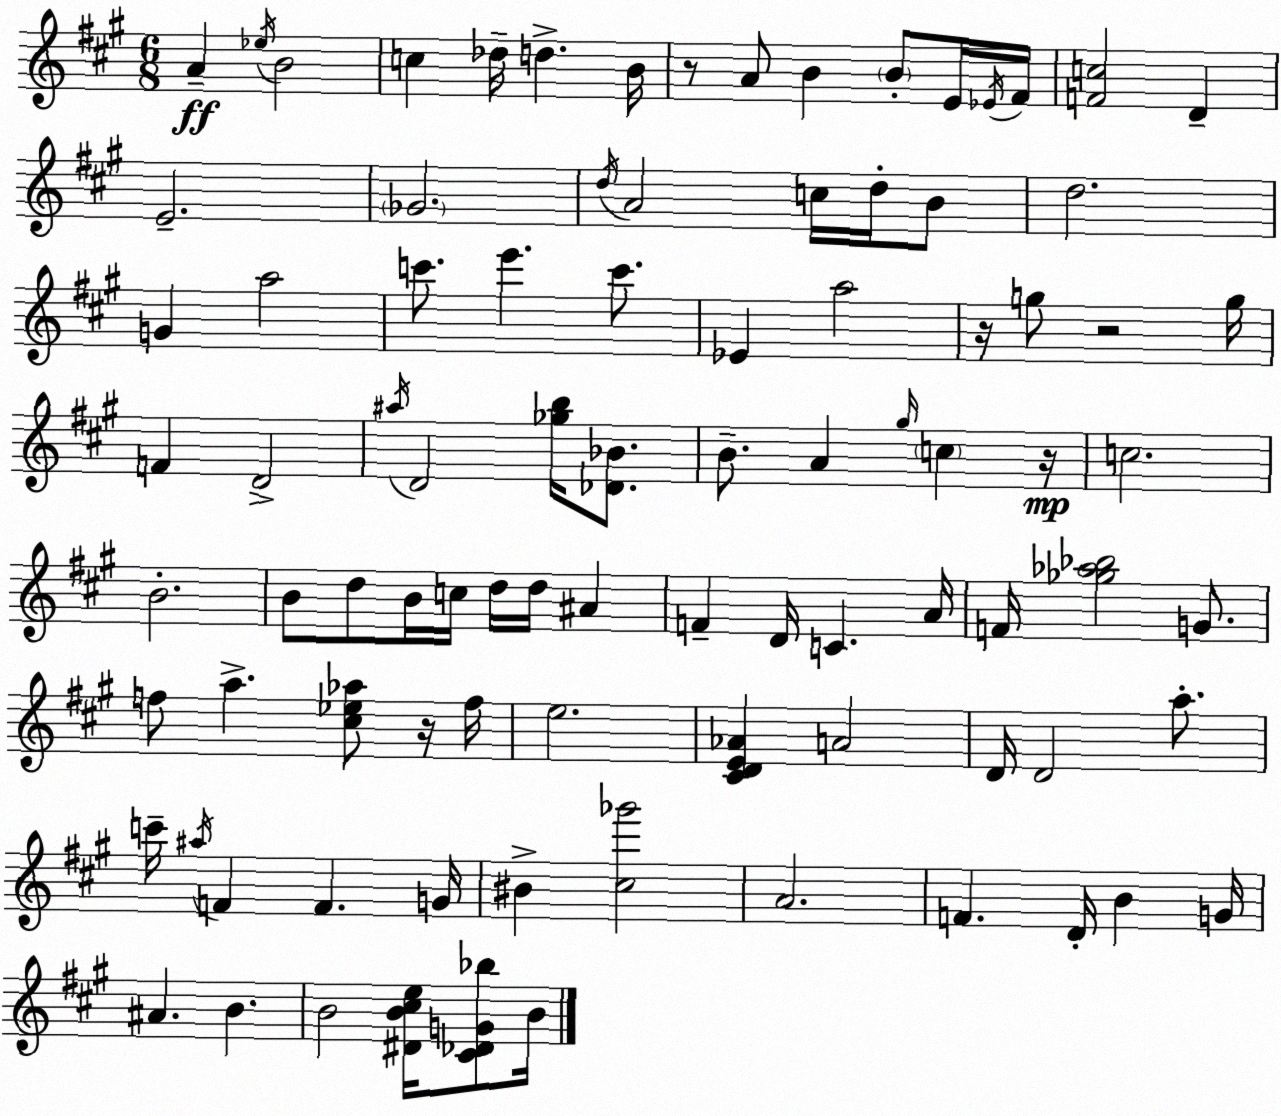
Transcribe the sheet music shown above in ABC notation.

X:1
T:
M:6/8
L:1/8
K:A
!ff!!tenuto!A2 {/_e/2} B4 | =c2 !tenuto!_d/2 !accent!=d3 B/2 | z A B2 .B E/2 {/_E/2} F/2 | [=F=c]4 !tenuto!D2 |
!tenuto!E6 | _G6 | {/d/2} A4 =c/2 .d/2 B | d6 |
=G2 a4 | =c'3/2 e'3 =c'3/2 | _E2 a4 | z/2 =g z4 =g/2 |
=F2 !accent!D4 | {/^a/2} D4 [_gb]/2 [_D_B]3/2 | !tenuto!B3/2 A2 {g/2} =c2 !mp!z/2 | =c6 |
.B6 | B d B/2 =c/2 d/2 d/2 ^A2 | !tenuto!=F2 D/2 =C3 A/2 | =F/2 [_g_a_b]4 =G3/2 |
=f !accent!a3 [c_e_a] z/2 =f/2 | e6 | [CDE_A]2 =A4 | D/2 D4 .a3/2 |
!tenuto!=c'/2 {/^a/2} =F2 =F3 =G/2 | !accent!^B2 [c_g']4 | A6 | =F3 .D/2 B2 =G/2 |
^A3 B3 | B4 [^DBce]/2 [C_D=G_b] =B/2 |]